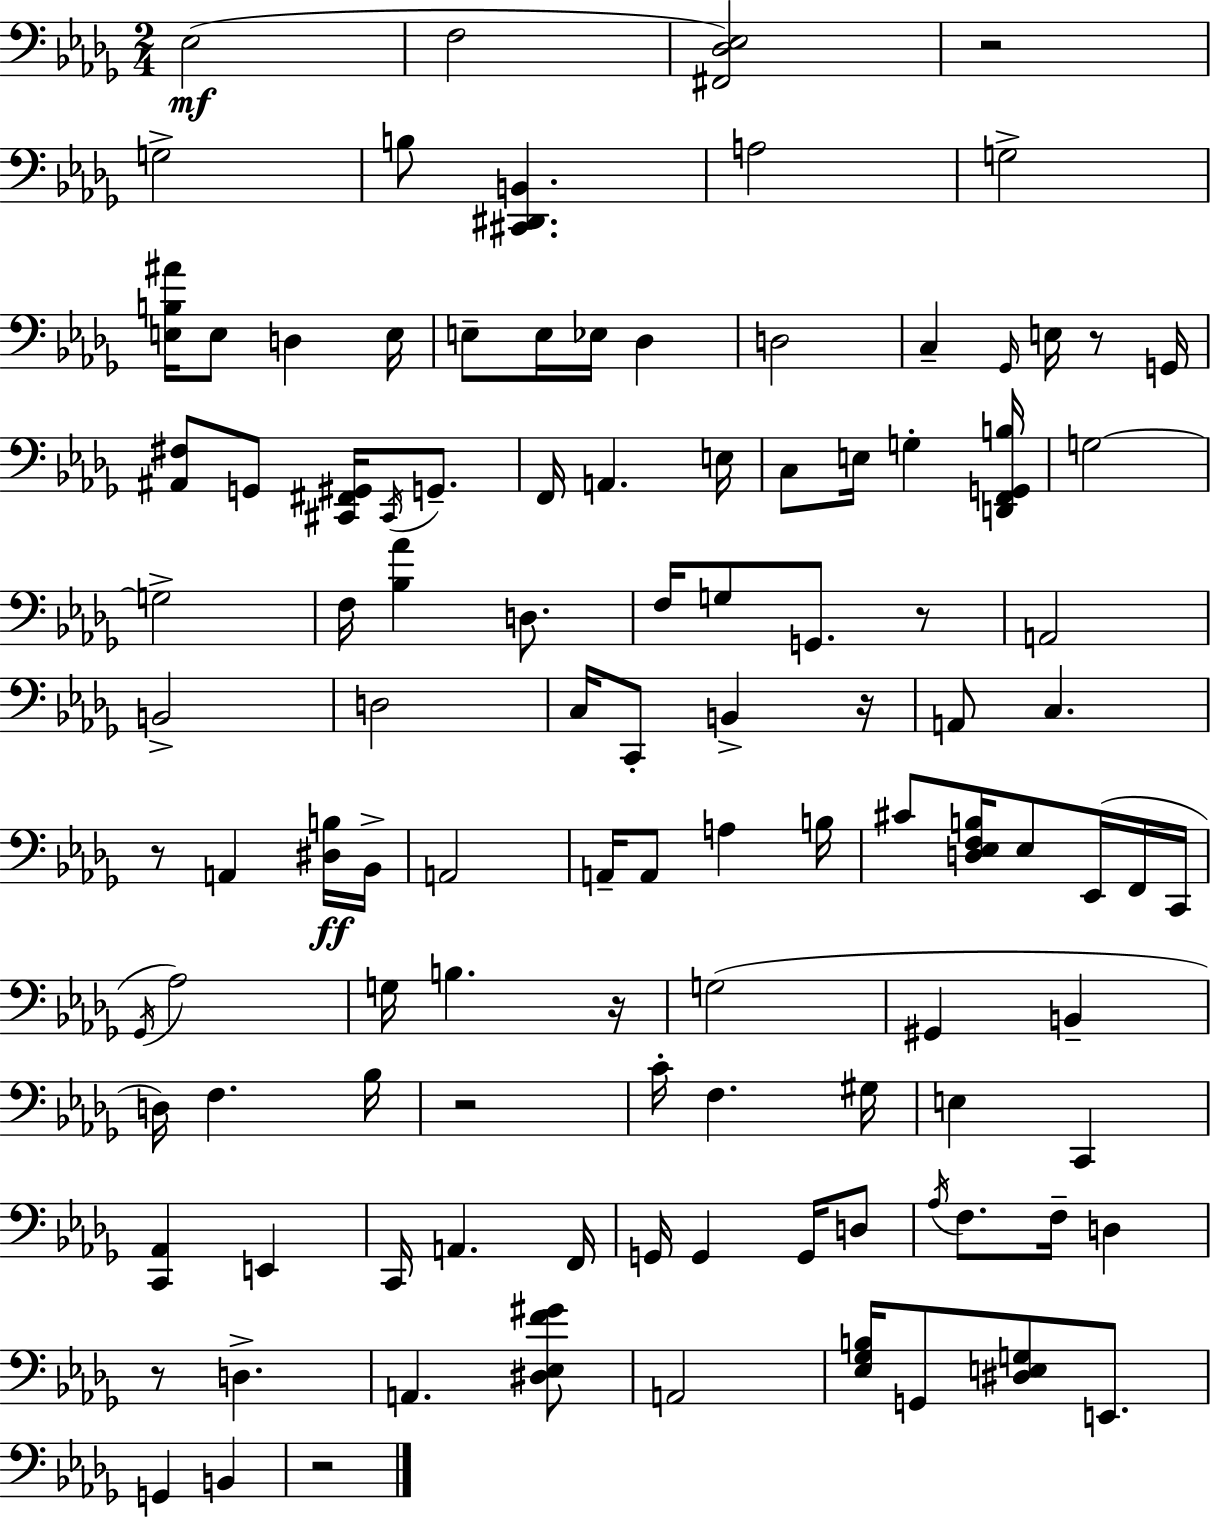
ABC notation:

X:1
T:
M:2/4
L:1/8
K:Bbm clef=bass
(!mf!E,4 | F,4 | [^F,,D,E,]4) | z4 |
!accent!=G,4 | =B, [^C,,^D,,=B,,]3 | =A,4 | !accent!=G,4 |
[=E,=B,^A]/2 =E, =D,2 =E,/2 | !tenuto!=E, =E,/2 _E,/2 D,2 | =D,4 | !tenuto!C,2 {G,,/2} =E,/2 z =G,,/2 |
[^A,,^F,] =G,, [^C,,^F,,^G,,]/2 {/^C,,/2} !tenuto!=G,,3/2 | F,,/2 =A,,3 =E,/2 | C, =E,/2 .=G,2 [=D,,F,,=G,,=B,]/2 | =G,4- |
!accent!=G,4 | F,/2 [B,A]2 =D,3/2 | F,/2 =G, =G,,3/2 z | =A,,4 |
!accent!=B,,4 | =D,4 | C,/2 .C,, !accent!=B,,2 z/2 | =A,, C,3 |
z =A,,2 !ff![^D,=B,]/2 !accent!_B,,/2 | =A,,4 | !tenuto!=A,,/2 =A,, =A,2 =B,/2 | ^C [=D,E,F,=B,]/2 E, (E,,/2 F,,/2 =C,,/2 |
{/G,,/2} A,4) | =G,/2 =B,3 z/2 | (=G,4 | ^G,,2 !tenuto!=B,,2 |
=D,/2) F,3 B,/2 | z4 | .C/2 F,3 ^G,/2 | =E,2 C,,2 |
[C,,A,,]2 =E,,2 | C,,/2 =A,,3 F,,/2 | =G,,/2 =G,,2 =G,,/2 =D, | {/A,/2} F,3/2 !tenuto!F,/2 =D,2 |
z !accent!=D,3 | =A,,3 [^D,E,F^G] | =A,,4 | [E,G,=B,]/2 =G,, [^D,=E,=G,] =E,,3/2 |
=G,,2 =B,,2 | z4 |]